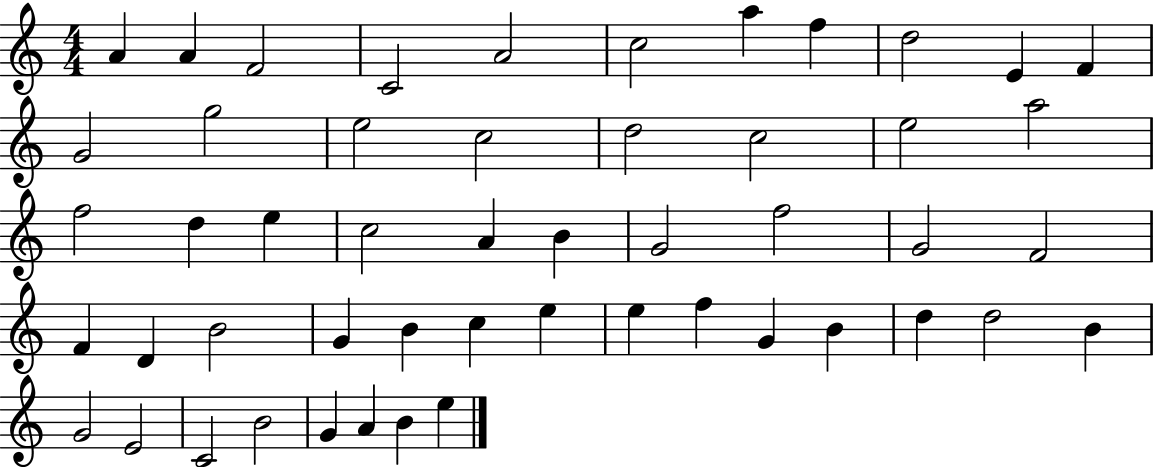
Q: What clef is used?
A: treble